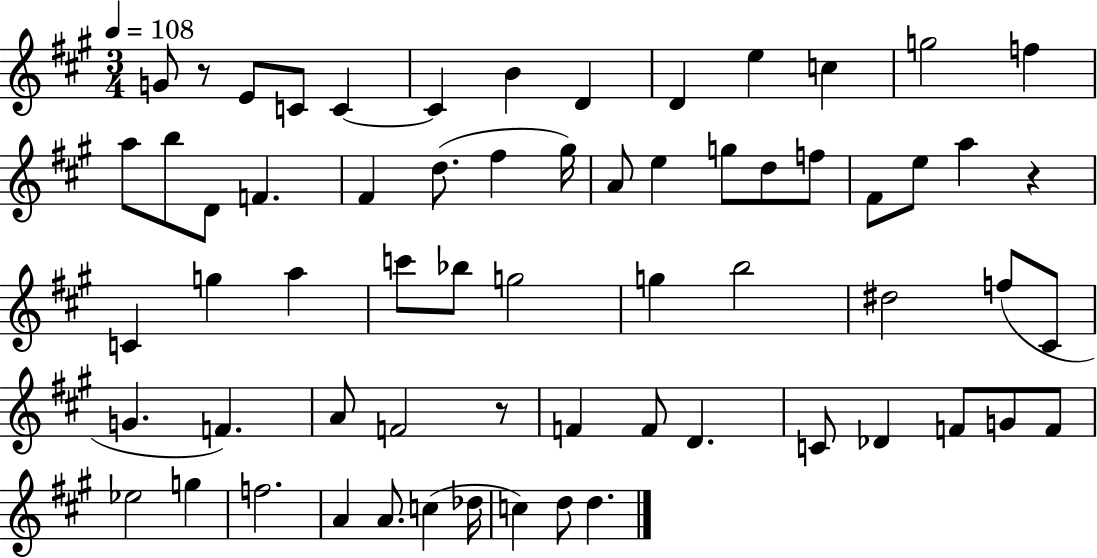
G4/e R/e E4/e C4/e C4/q C4/q B4/q D4/q D4/q E5/q C5/q G5/h F5/q A5/e B5/e D4/e F4/q. F#4/q D5/e. F#5/q G#5/s A4/e E5/q G5/e D5/e F5/e F#4/e E5/e A5/q R/q C4/q G5/q A5/q C6/e Bb5/e G5/h G5/q B5/h D#5/h F5/e C#4/e G4/q. F4/q. A4/e F4/h R/e F4/q F4/e D4/q. C4/e Db4/q F4/e G4/e F4/e Eb5/h G5/q F5/h. A4/q A4/e. C5/q Db5/s C5/q D5/e D5/q.